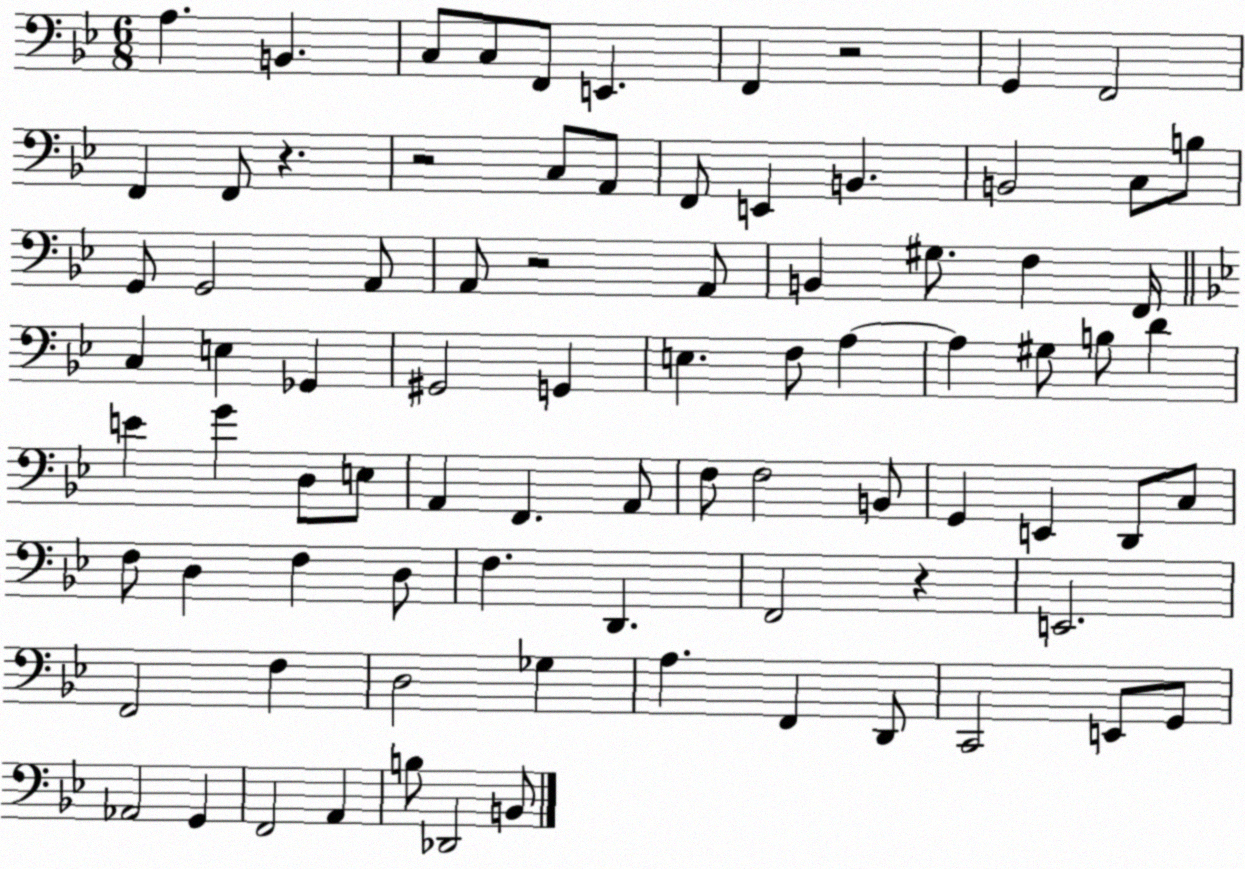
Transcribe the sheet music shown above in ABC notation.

X:1
T:
M:6/8
L:1/8
K:Bb clef=bass
A,3 =B,,3 | C, C, F,, =E,,3 | F,,2 z4 | G,,2 F,,4 |
F,,2 F,, z3 | z4 C, A,, | F,, =E,,2 =B,,3 | =B,,4 C, =B, |
G,, G,,4 A,, | A,, z4 A,, | =B,,2 ^G,3/2 F,2 F,,/2 ||
K:Gm clef=bass
C,2 =E,2 _G,,2 | ^G,,4 =G,,2 | =E,3 F, A,2- | A,2 ^G, =B, D2 |
=E2 G2 D, =E, | A,,2 F,,3 A,, | F, F,4 =B,, | G,,2 =E,,2 D,, C, |
F, D,2 F,2 D, | F,3 D,,3 | F,,4 z2 | =E,,6 |
F,,4 F,2 | D,4 _G,2 | A,3 F,,2 D,, | C,,4 =E,, G,, |
_A,,4 G,,2 | F,,4 A,,2 | =B, _D,,4 =B,, |]